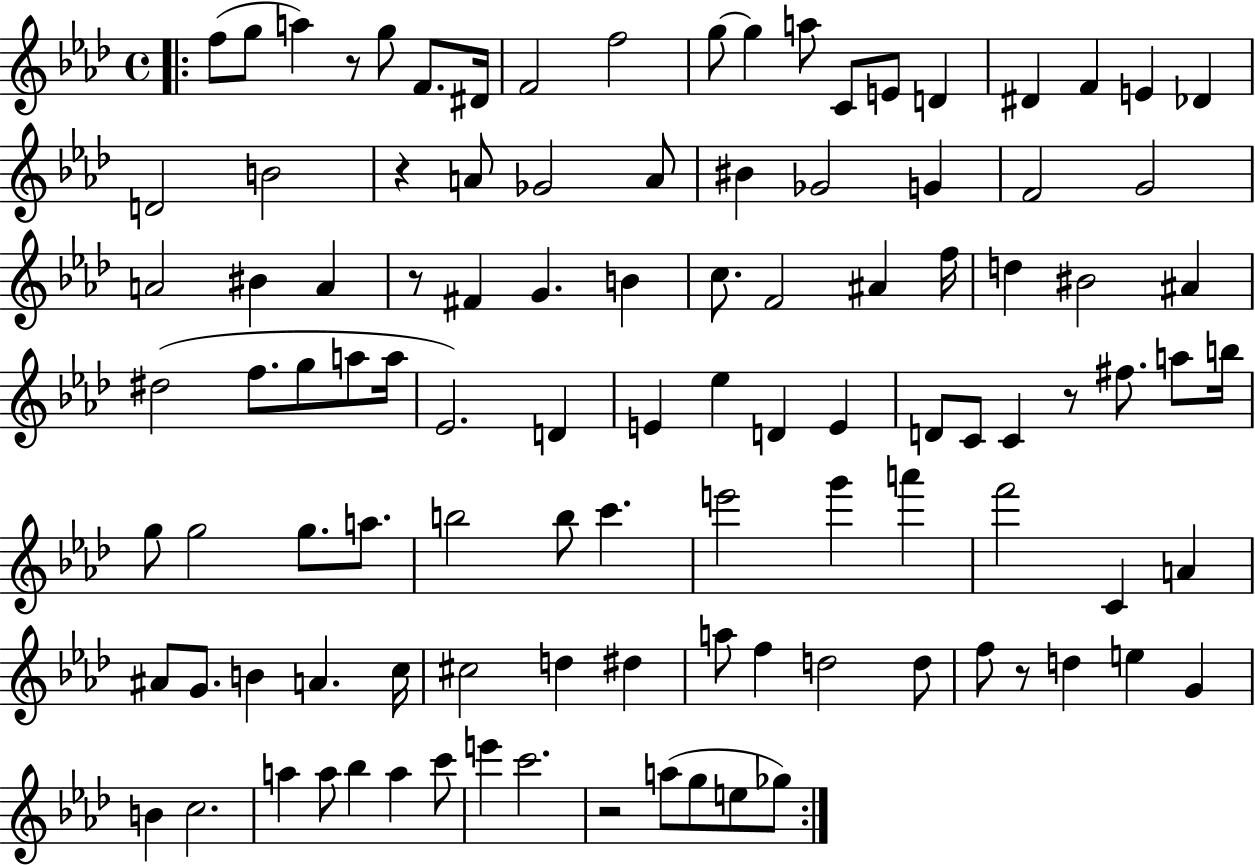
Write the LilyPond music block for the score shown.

{
  \clef treble
  \time 4/4
  \defaultTimeSignature
  \key aes \major
  \repeat volta 2 { \bar ".|:" f''8( g''8 a''4) r8 g''8 f'8. dis'16 | f'2 f''2 | g''8~ g''4 a''8 c'8 e'8 d'4 | dis'4 f'4 e'4 des'4 | \break d'2 b'2 | r4 a'8 ges'2 a'8 | bis'4 ges'2 g'4 | f'2 g'2 | \break a'2 bis'4 a'4 | r8 fis'4 g'4. b'4 | c''8. f'2 ais'4 f''16 | d''4 bis'2 ais'4 | \break dis''2( f''8. g''8 a''8 a''16 | ees'2.) d'4 | e'4 ees''4 d'4 e'4 | d'8 c'8 c'4 r8 fis''8. a''8 b''16 | \break g''8 g''2 g''8. a''8. | b''2 b''8 c'''4. | e'''2 g'''4 a'''4 | f'''2 c'4 a'4 | \break ais'8 g'8. b'4 a'4. c''16 | cis''2 d''4 dis''4 | a''8 f''4 d''2 d''8 | f''8 r8 d''4 e''4 g'4 | \break b'4 c''2. | a''4 a''8 bes''4 a''4 c'''8 | e'''4 c'''2. | r2 a''8( g''8 e''8 ges''8) | \break }
}